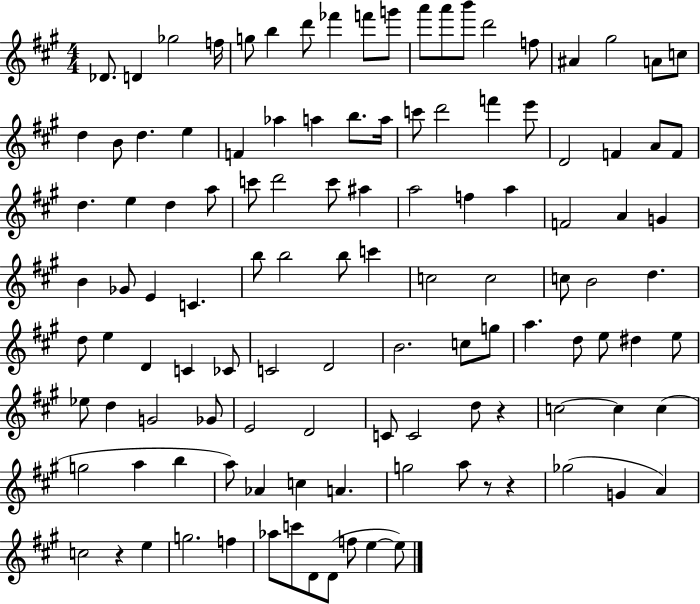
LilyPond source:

{
  \clef treble
  \numericTimeSignature
  \time 4/4
  \key a \major
  des'8. d'4 ges''2 f''16 | g''8 b''4 d'''8 fes'''4 f'''8 g'''8 | a'''8 a'''8 b'''8 d'''2 f''8 | ais'4 gis''2 a'8 c''8 | \break d''4 b'8 d''4. e''4 | f'4 aes''4 a''4 b''8. a''16 | c'''8 d'''2 f'''4 e'''8 | d'2 f'4 a'8 f'8 | \break d''4. e''4 d''4 a''8 | c'''8 d'''2 c'''8 ais''4 | a''2 f''4 a''4 | f'2 a'4 g'4 | \break b'4 ges'8 e'4 c'4. | b''8 b''2 b''8 c'''4 | c''2 c''2 | c''8 b'2 d''4. | \break d''8 e''4 d'4 c'4 ces'8 | c'2 d'2 | b'2. c''8 g''8 | a''4. d''8 e''8 dis''4 e''8 | \break ees''8 d''4 g'2 ges'8 | e'2 d'2 | c'8 c'2 d''8 r4 | c''2~ c''4 c''4( | \break g''2 a''4 b''4 | a''8) aes'4 c''4 a'4. | g''2 a''8 r8 r4 | ges''2( g'4 a'4) | \break c''2 r4 e''4 | g''2. f''4 | aes''8 c'''8 d'8 d'8( f''8 e''4~ e''8) | \bar "|."
}